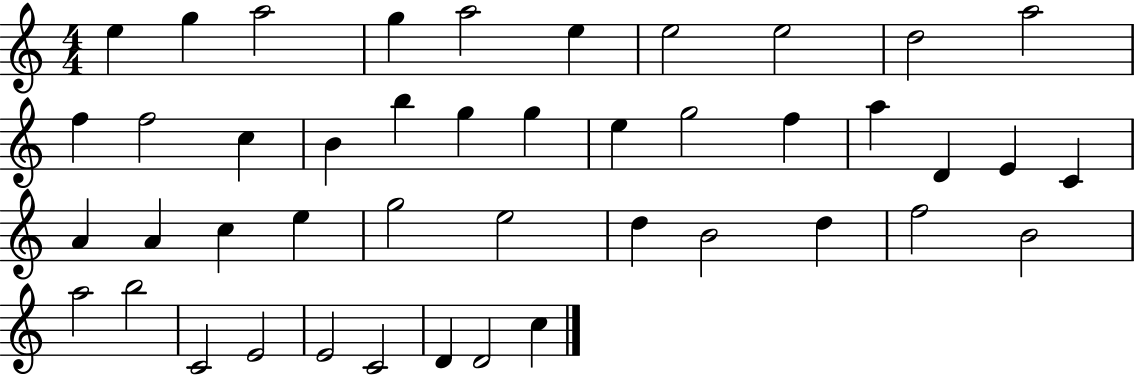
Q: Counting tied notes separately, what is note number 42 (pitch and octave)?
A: D4